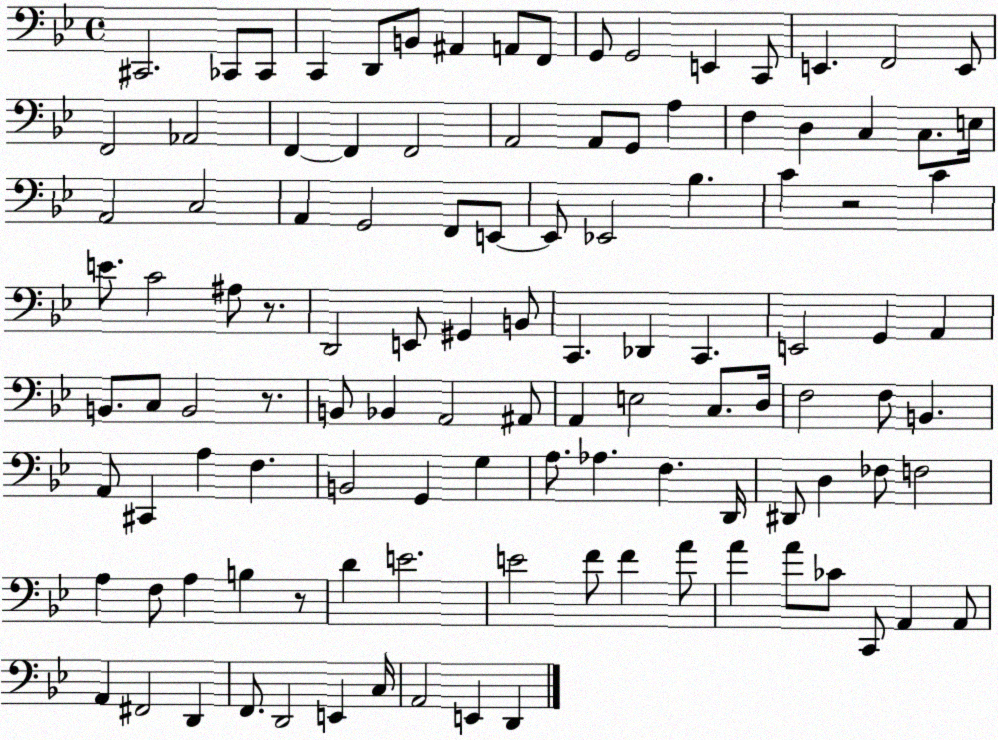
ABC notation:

X:1
T:
M:C
L:1/8
K:Bb clef=bass
^C,,6 _C,, _C,, | C,,2 D,, =B,, ^A,,2 =A,, F,, | G,, G,,4 =E,,2 C,, | =E,,3 F,,4 =E,, |
F,,4 _A,,4 | F,,2- F,,2 F,,4 | A,,4 A,, G,, A,2 | F,2 D,2 C,2 C,3/2 =E,/2 |
A,,4 C,4 | A,,2 G,,4 F,, =E,,- | =E,, _E,,4 B,3 | C2 z4 C2 |
=E3/2 C4 ^A, z3/2 | D,,4 =E,, ^G,,2 =B,, | C,,3 _D,,2 C,,3 | =E,,4 G,,2 A,,2 |
=B,,3/2 C, =B,,4 z3/2 | =B,, _B,,2 A,,4 ^A,, | A,,2 =E,4 C,3/2 D,/2 | F,4 F, =B,,3 |
A,, ^C,,2 A,2 F,3 | =B,,4 G,,2 G,2 | A,3/2 _A,3 F,3 D,,/2 | ^D,, =D,2 _F, =F,4 |
A,2 F, A,2 =B,2 z | D2 =E6 | =E4 F F2 A | A2 A _C =C,, A,,2 A,, |
A,,2 ^F,,4 D,,2 | F,,3/2 D,,4 =E,,2 C,/2 | A,,4 =E,,2 D,,2 |]